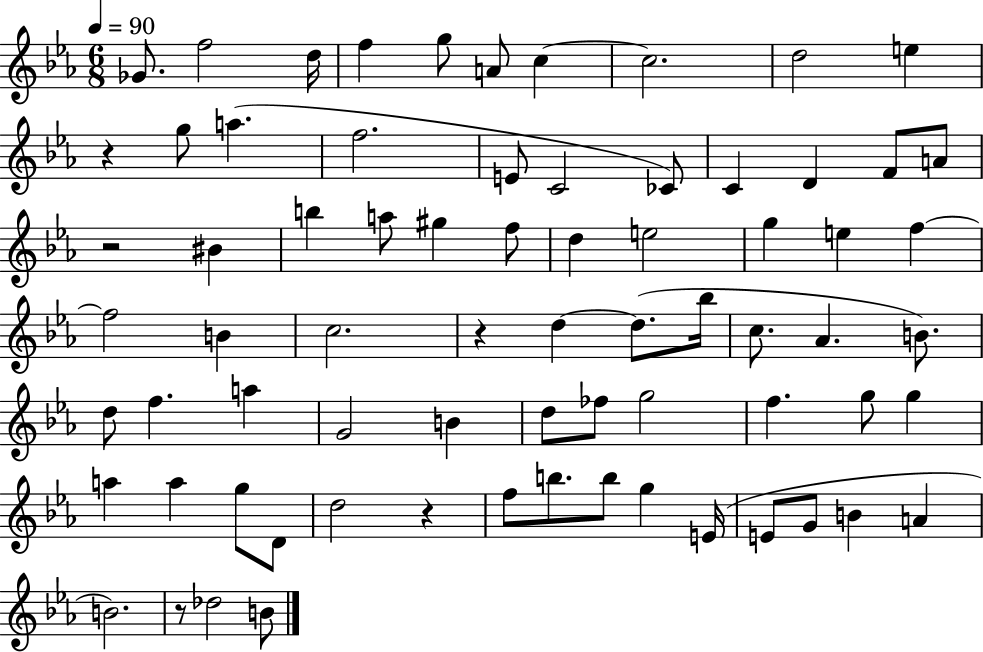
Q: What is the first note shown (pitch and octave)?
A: Gb4